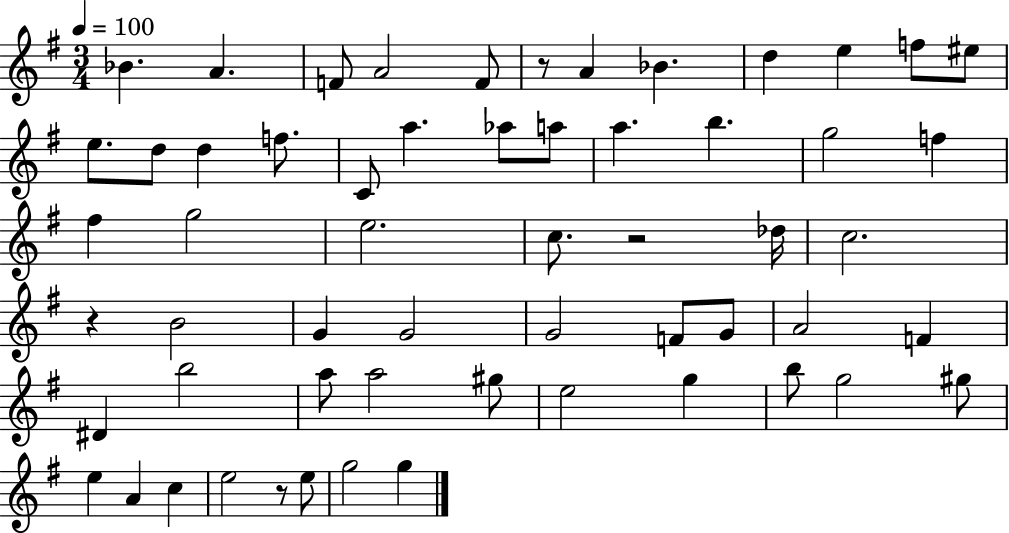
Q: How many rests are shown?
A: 4